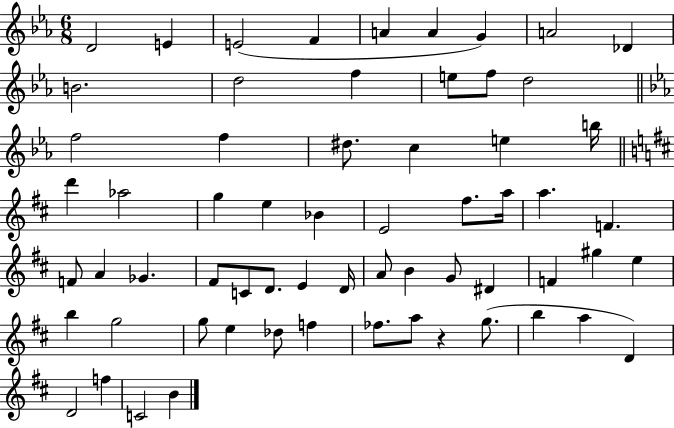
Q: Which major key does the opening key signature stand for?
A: Eb major